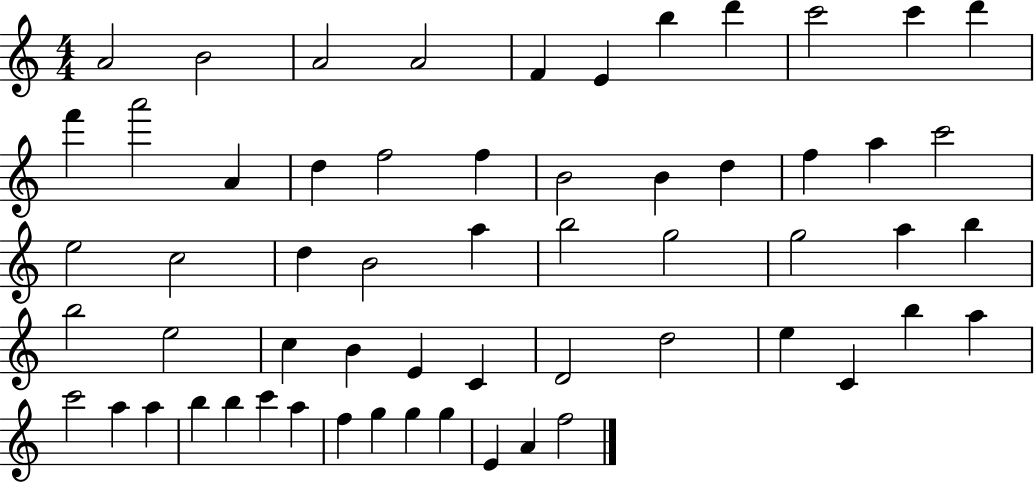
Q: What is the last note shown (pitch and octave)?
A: F5